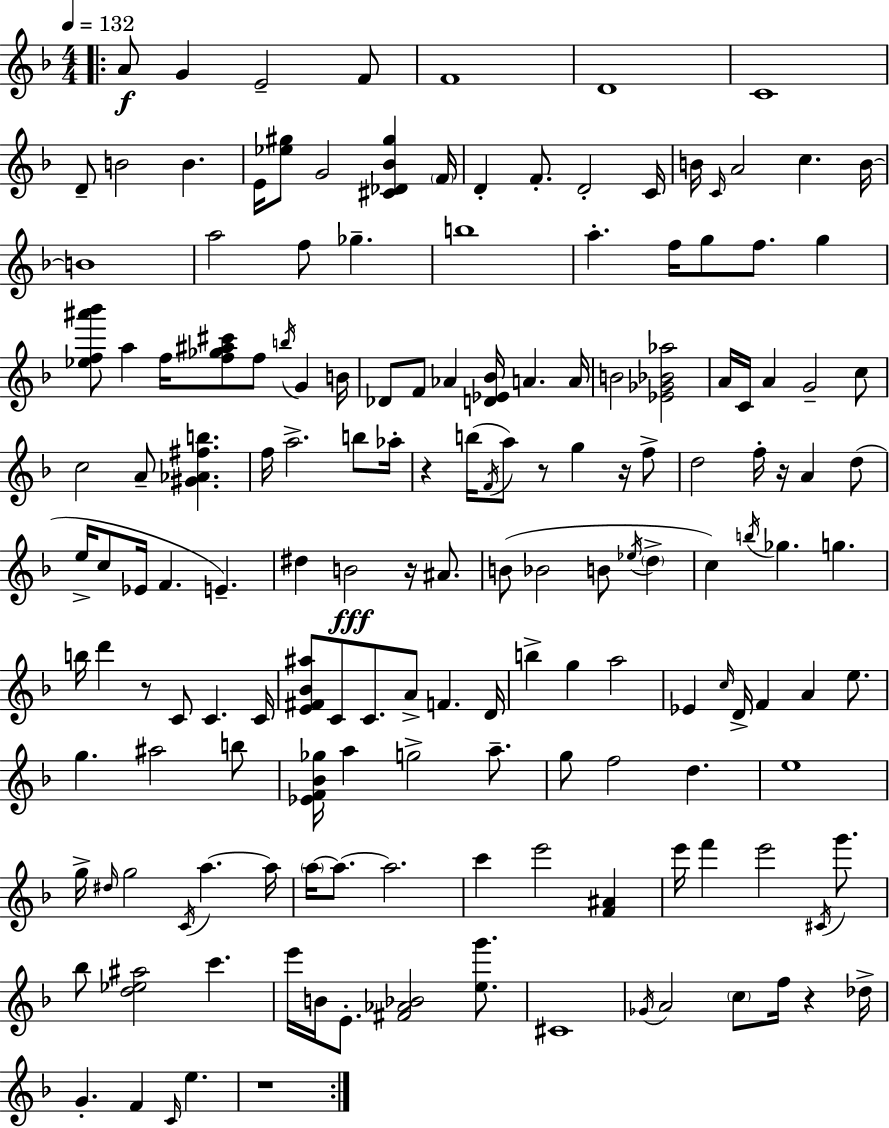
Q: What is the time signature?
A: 4/4